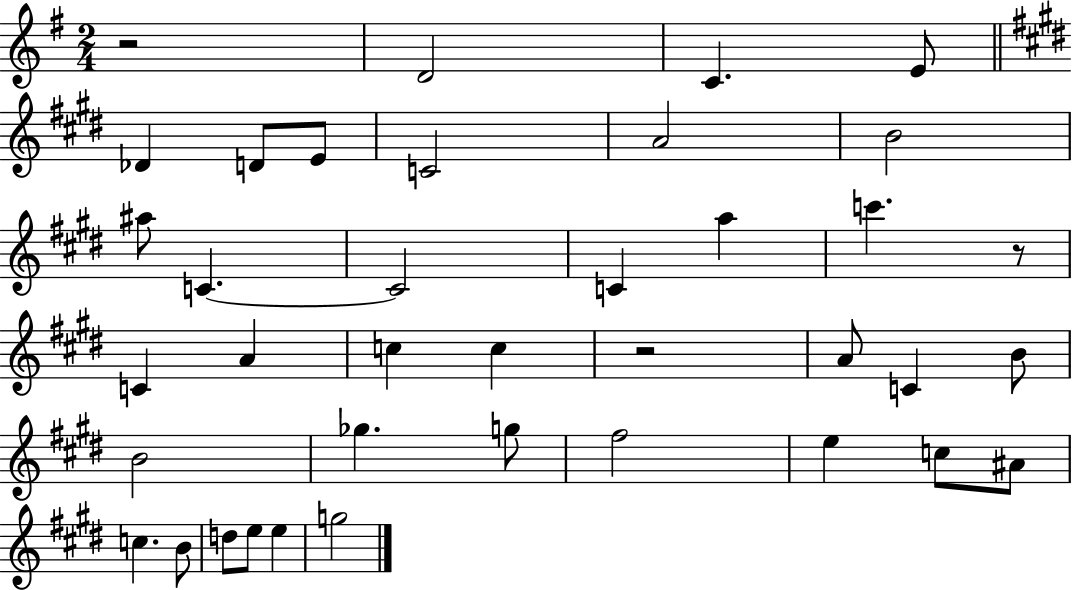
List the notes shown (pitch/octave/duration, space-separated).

R/h D4/h C4/q. E4/e Db4/q D4/e E4/e C4/h A4/h B4/h A#5/e C4/q. C4/h C4/q A5/q C6/q. R/e C4/q A4/q C5/q C5/q R/h A4/e C4/q B4/e B4/h Gb5/q. G5/e F#5/h E5/q C5/e A#4/e C5/q. B4/e D5/e E5/e E5/q G5/h